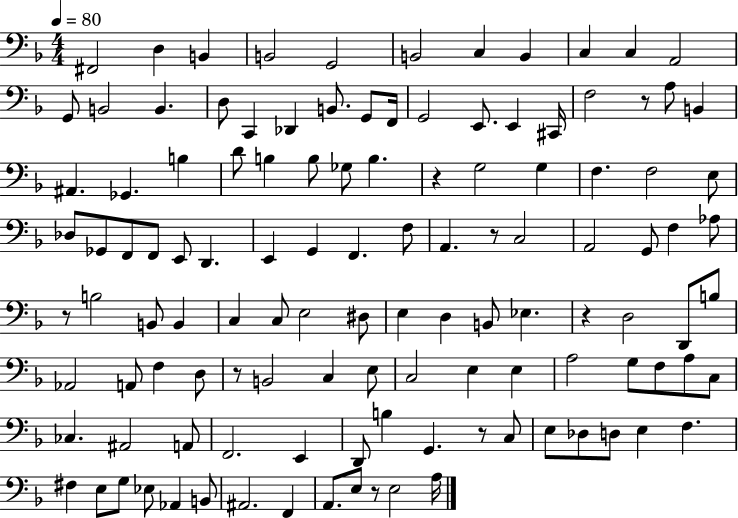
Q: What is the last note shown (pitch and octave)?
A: A3